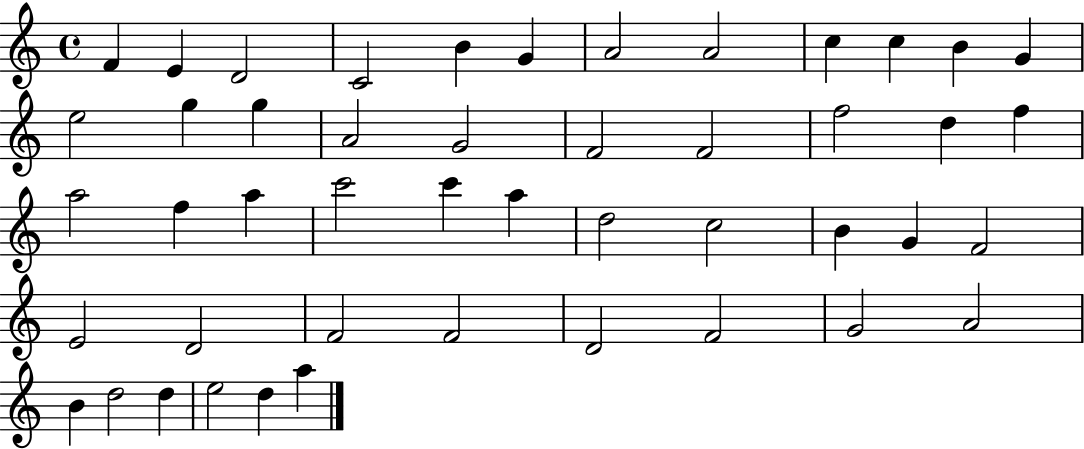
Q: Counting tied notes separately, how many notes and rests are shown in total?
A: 47